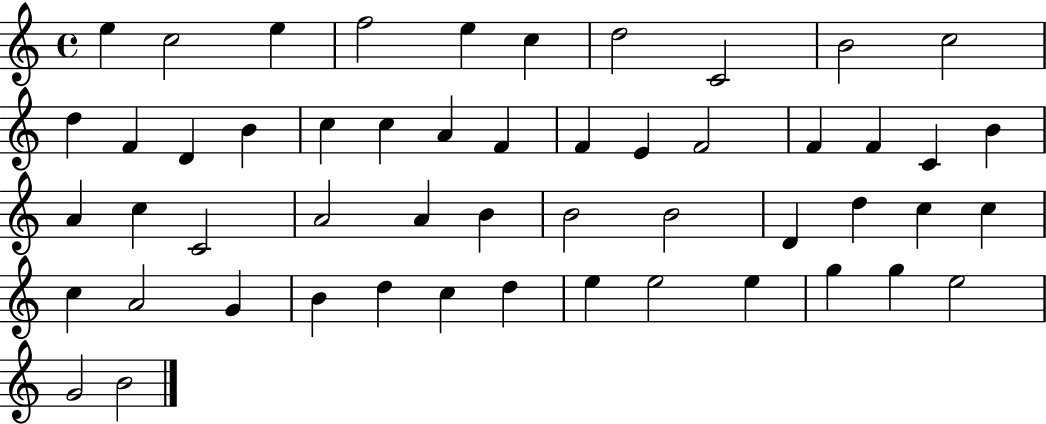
{
  \clef treble
  \time 4/4
  \defaultTimeSignature
  \key c \major
  e''4 c''2 e''4 | f''2 e''4 c''4 | d''2 c'2 | b'2 c''2 | \break d''4 f'4 d'4 b'4 | c''4 c''4 a'4 f'4 | f'4 e'4 f'2 | f'4 f'4 c'4 b'4 | \break a'4 c''4 c'2 | a'2 a'4 b'4 | b'2 b'2 | d'4 d''4 c''4 c''4 | \break c''4 a'2 g'4 | b'4 d''4 c''4 d''4 | e''4 e''2 e''4 | g''4 g''4 e''2 | \break g'2 b'2 | \bar "|."
}